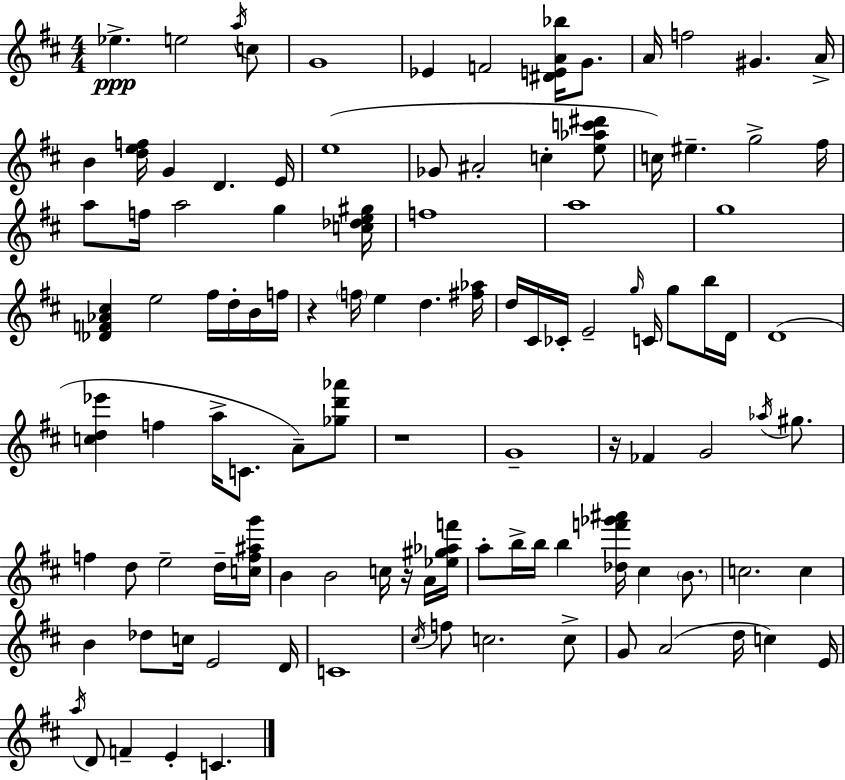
Eb5/q. E5/h {A5/s} C5/e G4/w Eb4/q F4/h [D#4,E4,A4,Bb5]/s G4/e. A4/s F5/h G#4/q. A4/s B4/q [D5,E5,F5]/s G4/q D4/q. E4/s E5/w Gb4/e A#4/h C5/q [E5,Ab5,C6,D#6]/e C5/s E#5/q. G5/h F#5/s A5/e F5/s A5/h G5/q [C5,Db5,E5,G#5]/s F5/w A5/w G5/w [Db4,F4,Ab4,C#5]/q E5/h F#5/s D5/s B4/s F5/s R/q F5/s E5/q D5/q. [F#5,Ab5]/s D5/s C#4/s Cb4/s E4/h {G5/s} C4/s G5/e B5/s D4/s D4/w [C5,D5,Eb6]/q F5/q A5/s C4/e. A4/e [Gb5,D6,Ab6]/e R/w G4/w R/s Fb4/q G4/h {Ab5/s} G#5/e. F5/q D5/e E5/h D5/s [C5,F5,A#5,G6]/s B4/q B4/h C5/s R/s A4/s [Eb5,G#5,Ab5,F6]/s A5/e B5/s B5/s B5/q [Db5,F6,Gb6,A#6]/s C#5/q B4/e. C5/h. C5/q B4/q Db5/e C5/s E4/h D4/s C4/w {C#5/s} F5/e C5/h. C5/e G4/e A4/h D5/s C5/q E4/s {A5/s} D4/e F4/q E4/q C4/q.